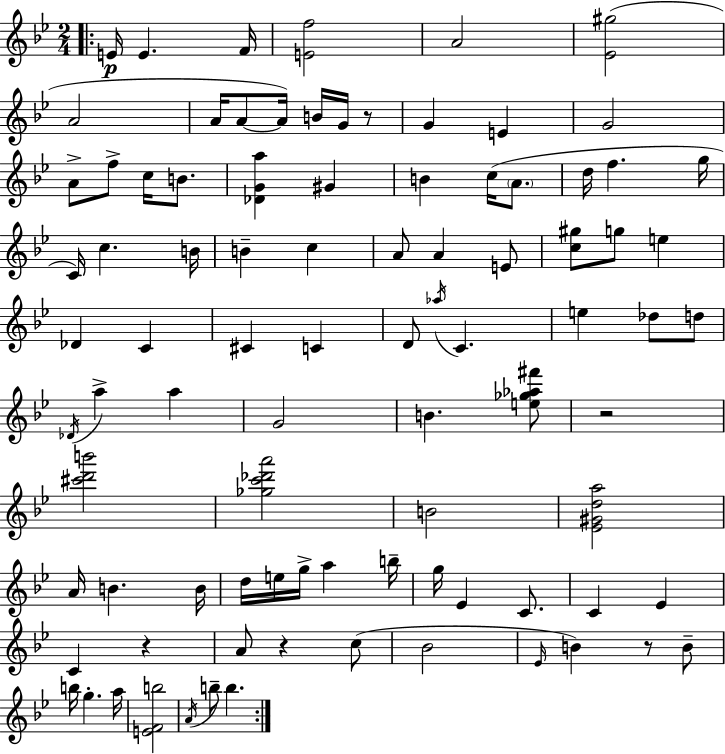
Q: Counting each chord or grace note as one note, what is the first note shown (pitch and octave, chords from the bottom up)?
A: E4